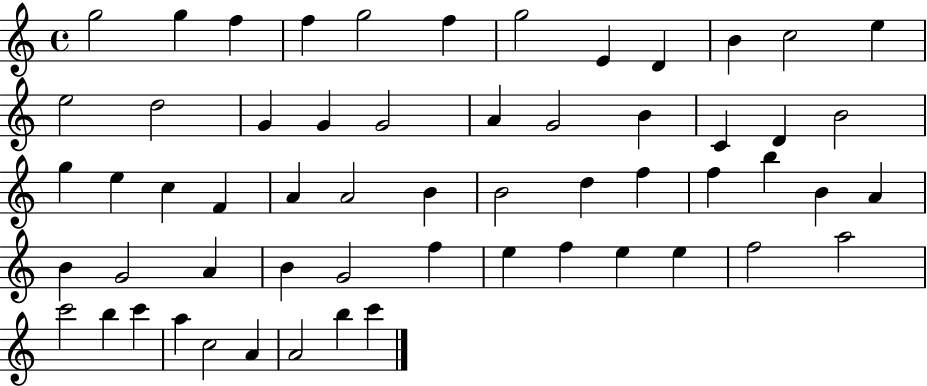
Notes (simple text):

G5/h G5/q F5/q F5/q G5/h F5/q G5/h E4/q D4/q B4/q C5/h E5/q E5/h D5/h G4/q G4/q G4/h A4/q G4/h B4/q C4/q D4/q B4/h G5/q E5/q C5/q F4/q A4/q A4/h B4/q B4/h D5/q F5/q F5/q B5/q B4/q A4/q B4/q G4/h A4/q B4/q G4/h F5/q E5/q F5/q E5/q E5/q F5/h A5/h C6/h B5/q C6/q A5/q C5/h A4/q A4/h B5/q C6/q